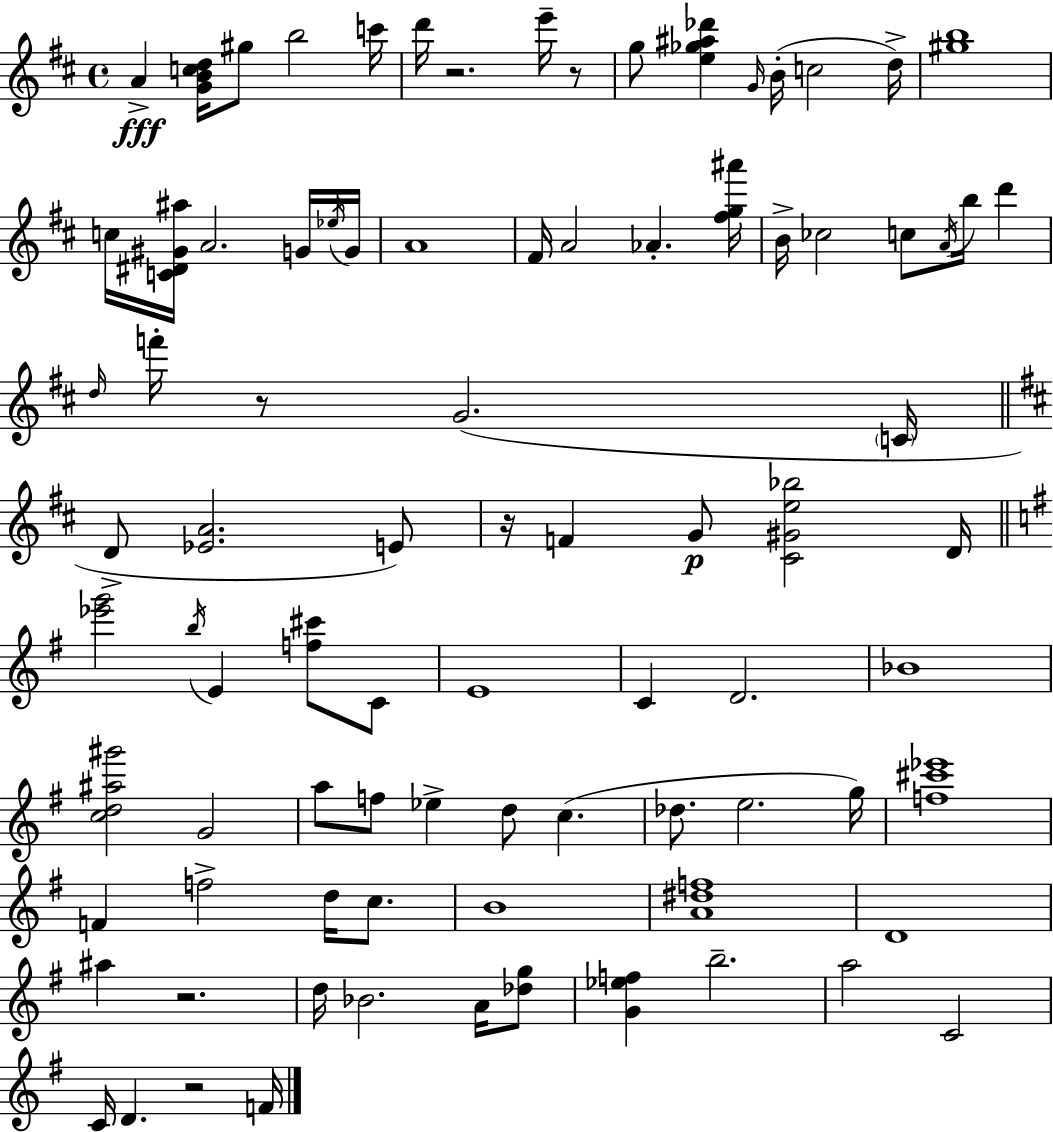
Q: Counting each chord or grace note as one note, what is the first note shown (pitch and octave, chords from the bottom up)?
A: A4